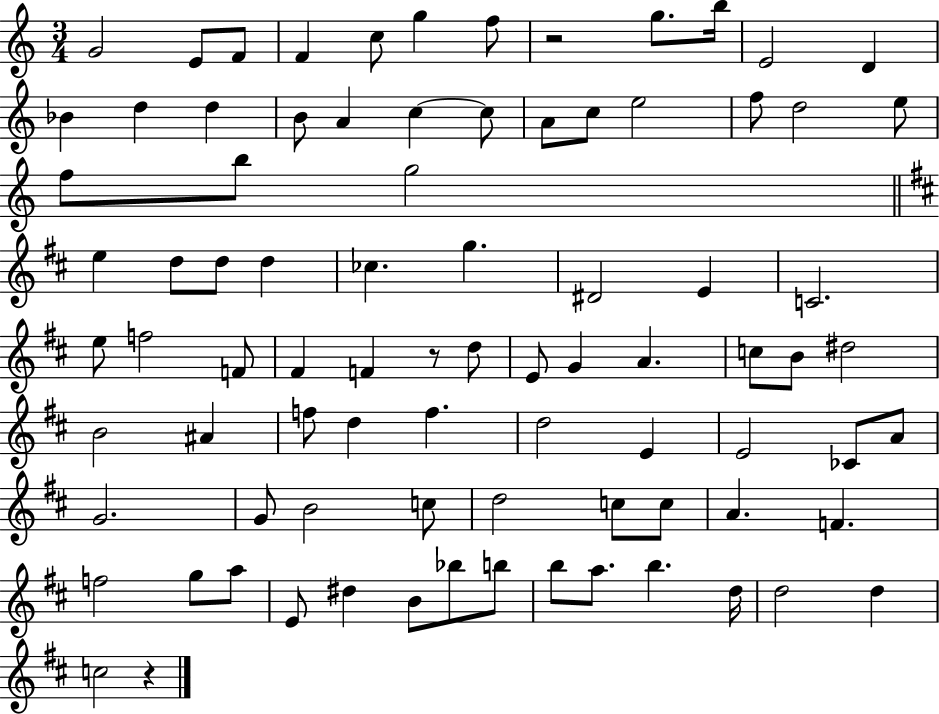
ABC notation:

X:1
T:
M:3/4
L:1/8
K:C
G4 E F | F2 c g2 f | z4 g3/2 b/2 | E4 D2 |
_B2 d2 d2 | B A2 c2- c | A c e4 | f d4 e |
f b g4 ||
K:D
e2 d d d2 | _c3 g3 | ^D4 E2 | =C6 |
e =f4 =F | F2 =F2 z d | E G2 A3 | =c B ^d4 |
B4 ^A2 | =f d2 =f3 | d4 E2 | E4 _C A |
G6 | G B4 =c | d4 =c =c | A3 =F3 |
=f4 g a | E ^d2 B _b =b | b a3/2 b3 d/2 | d4 d2 |
=c4 z2 |]